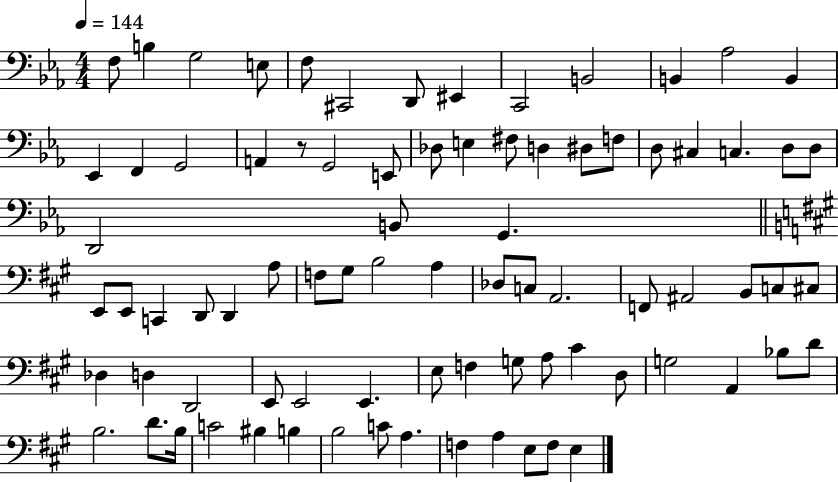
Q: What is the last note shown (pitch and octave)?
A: E3